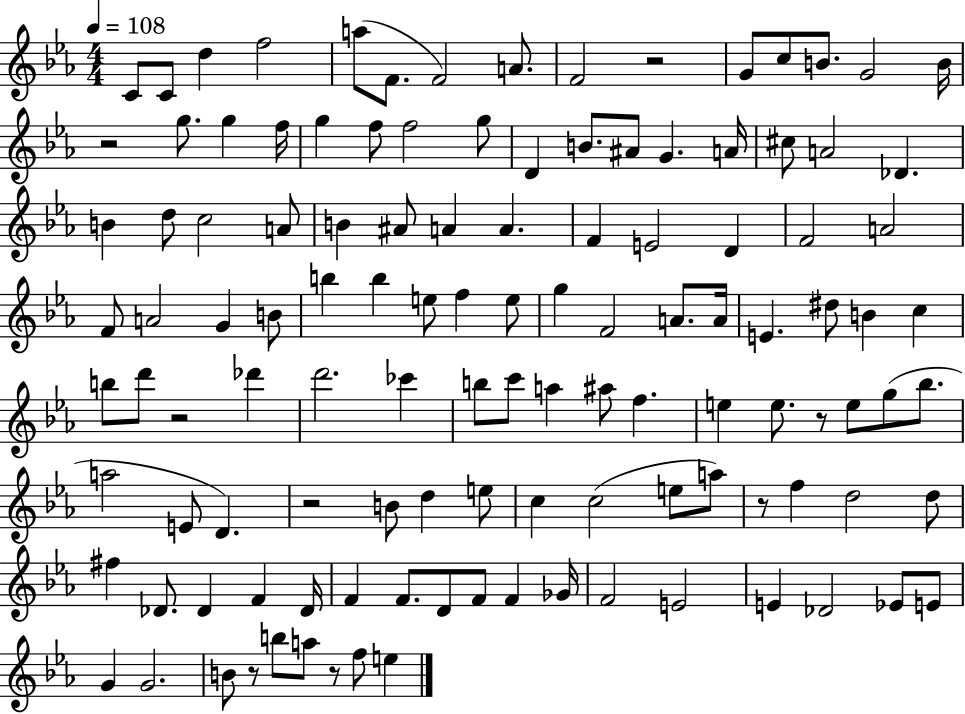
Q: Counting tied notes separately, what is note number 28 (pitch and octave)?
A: A4